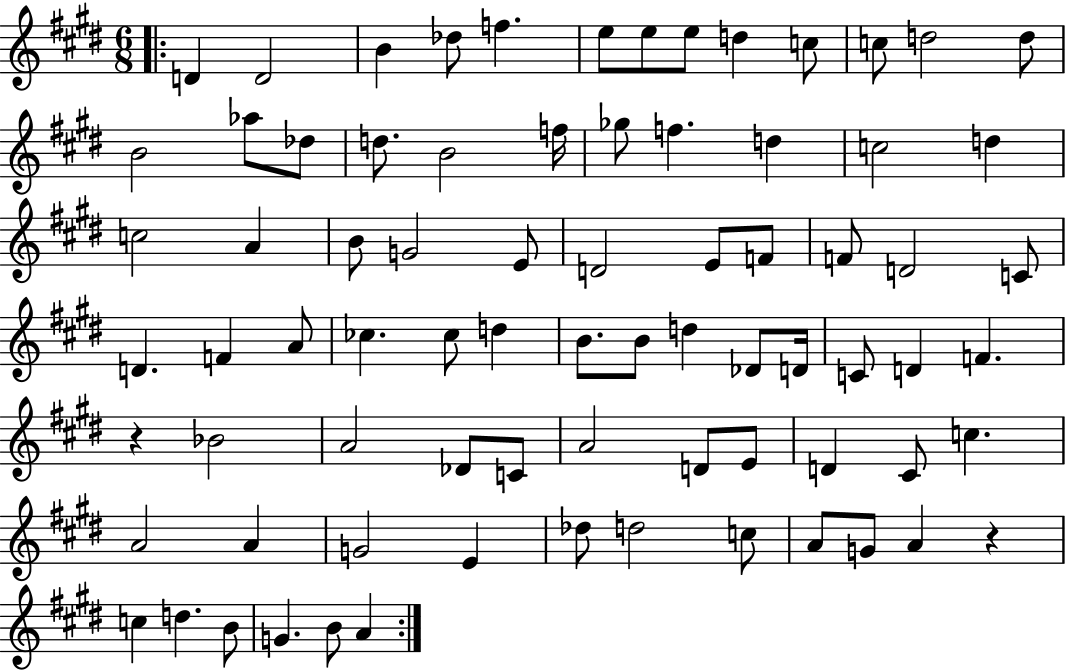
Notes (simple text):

D4/q D4/h B4/q Db5/e F5/q. E5/e E5/e E5/e D5/q C5/e C5/e D5/h D5/e B4/h Ab5/e Db5/e D5/e. B4/h F5/s Gb5/e F5/q. D5/q C5/h D5/q C5/h A4/q B4/e G4/h E4/e D4/h E4/e F4/e F4/e D4/h C4/e D4/q. F4/q A4/e Cb5/q. Cb5/e D5/q B4/e. B4/e D5/q Db4/e D4/s C4/e D4/q F4/q. R/q Bb4/h A4/h Db4/e C4/e A4/h D4/e E4/e D4/q C#4/e C5/q. A4/h A4/q G4/h E4/q Db5/e D5/h C5/e A4/e G4/e A4/q R/q C5/q D5/q. B4/e G4/q. B4/e A4/q